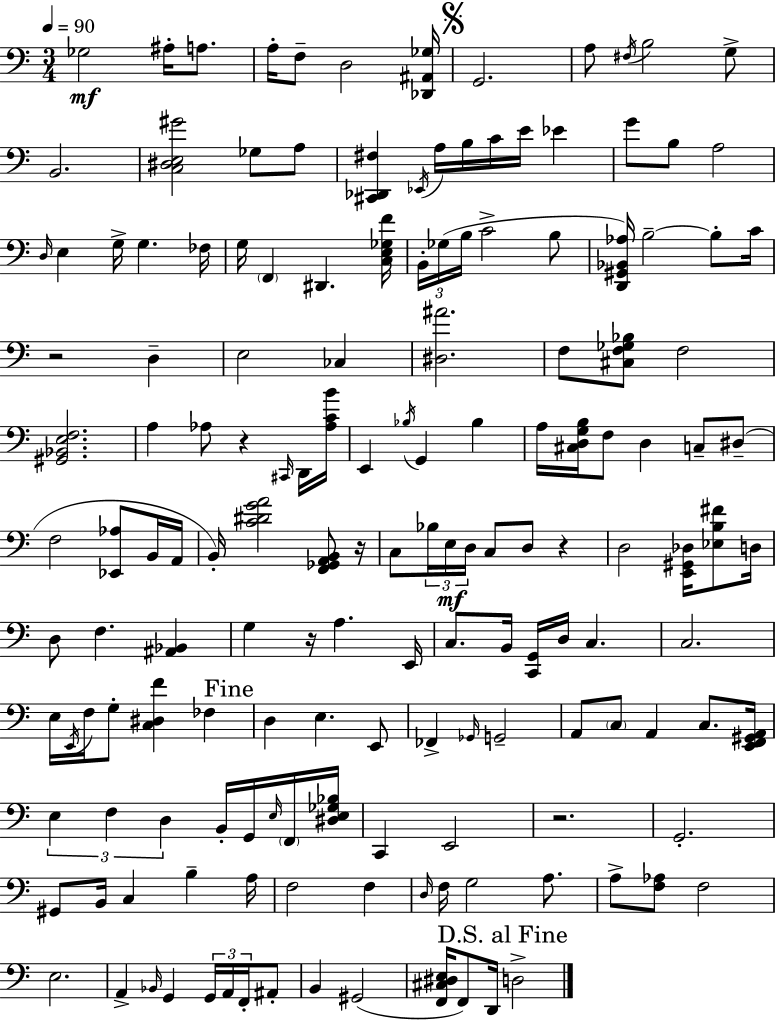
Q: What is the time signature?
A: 3/4